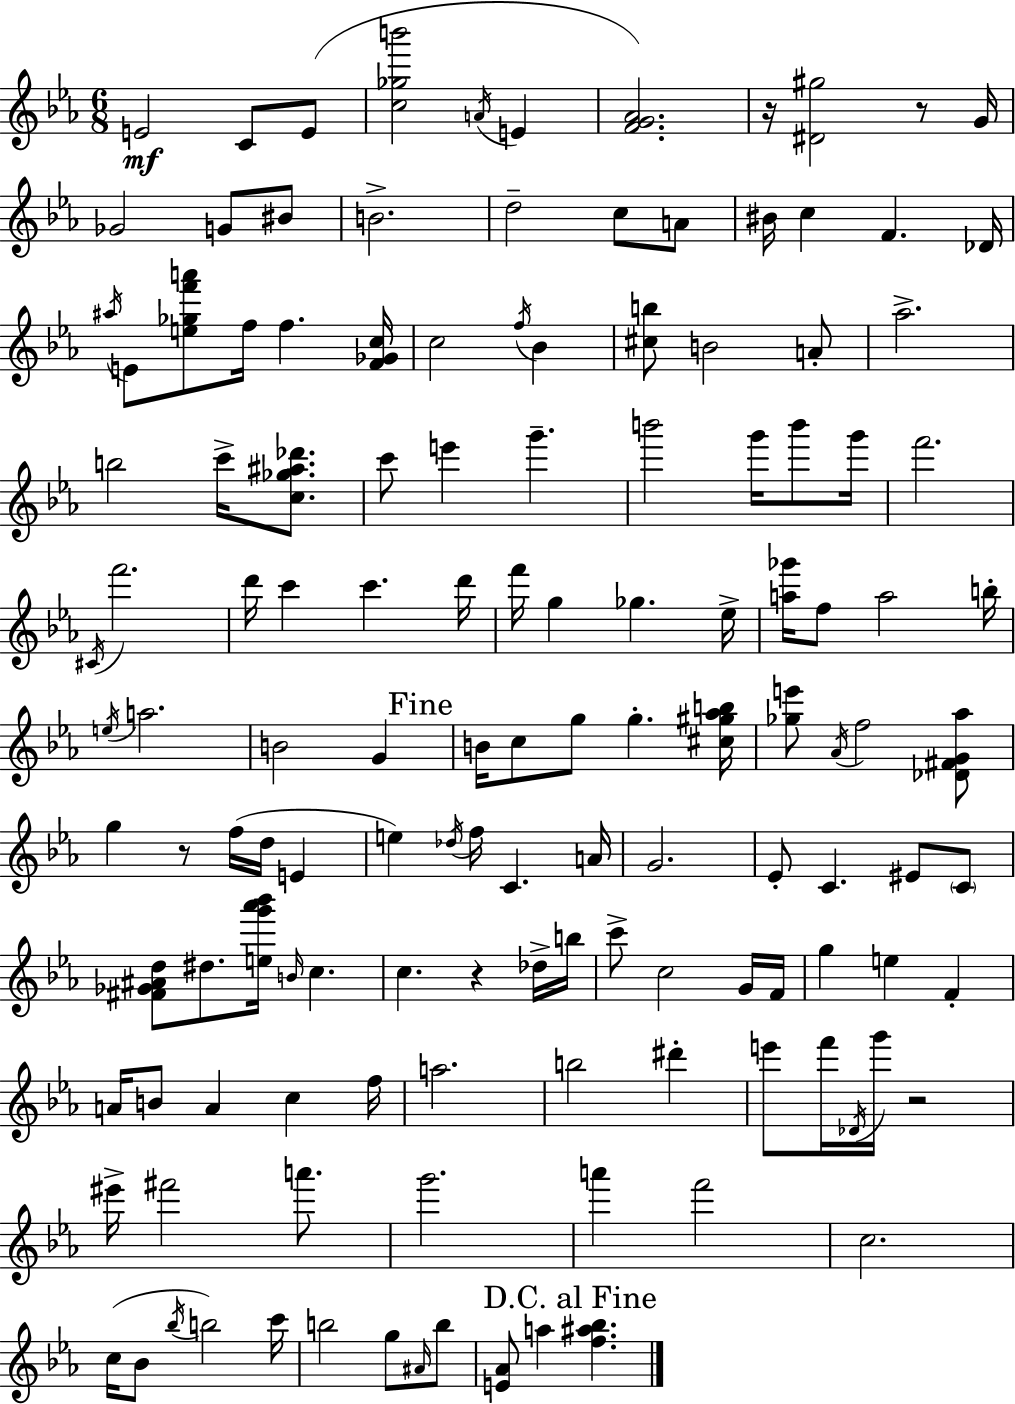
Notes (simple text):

E4/h C4/e E4/e [C5,Gb5,B6]/h {A4/s} E4/q [F4,G4,Ab4]/h. R/s [D#4,G#5]/h R/e G4/s Gb4/h G4/e B#4/e B4/h. D5/h C5/e A4/e B#4/s C5/q F4/q. Db4/s {A#5/s} E4/e [E5,Gb5,F6,A6]/e F5/s F5/q. [F4,Gb4,C5]/s C5/h {F5/s} Bb4/q [C#5,B5]/e B4/h A4/e Ab5/h. B5/h C6/s [C5,Gb5,A#5,Db6]/e. C6/e E6/q G6/q. B6/h G6/s B6/e G6/s F6/h. {C#4/s} F6/h. D6/s C6/q C6/q. D6/s F6/s G5/q Gb5/q. Eb5/s [A5,Gb6]/s F5/e A5/h B5/s {E5/s} A5/h. B4/h G4/q B4/s C5/e G5/e G5/q. [C#5,G#5,Ab5,B5]/s [Gb5,E6]/e {Ab4/s} F5/h [Db4,F#4,G4,Ab5]/e G5/q R/e F5/s D5/s E4/q E5/q {Db5/s} F5/s C4/q. A4/s G4/h. Eb4/e C4/q. E#4/e C4/e [F#4,Gb4,A#4,D5]/e D#5/e. [E5,G6,Ab6,Bb6]/s {B4/s} C5/q. C5/q. R/q Db5/s B5/s C6/e C5/h G4/s F4/s G5/q E5/q F4/q A4/s B4/e A4/q C5/q F5/s A5/h. B5/h D#6/q E6/e F6/s {Db4/s} G6/s R/h E#6/s F#6/h A6/e. G6/h. A6/q F6/h C5/h. C5/s Bb4/e {Bb5/s} B5/h C6/s B5/h G5/e {A#4/s} B5/e [E4,Ab4]/e A5/q [F5,A#5,Bb5]/q.